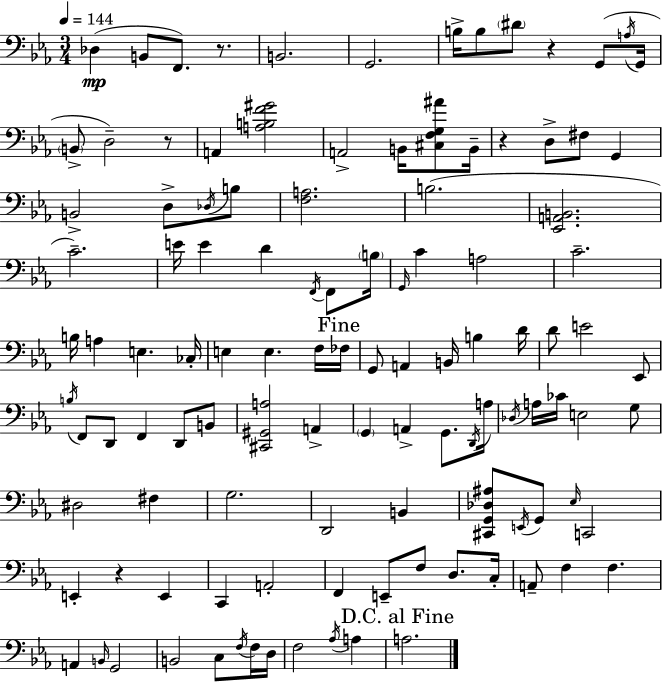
Db3/q B2/e F2/e. R/e. B2/h. G2/h. B3/s B3/e D#4/e R/q G2/e {A3/s} G2/s B2/e D3/h R/e A2/q [A3,B3,F4,G#4]/h A2/h B2/s [C#3,F3,G3,A#4]/e B2/s R/q D3/e F#3/e G2/q B2/h D3/e {Db3/s} B3/e [F3,A3]/h. B3/h. [Eb2,A2,B2]/h. C4/h. E4/s E4/q D4/q {F2/s} F2/e B3/s {G2/s} C4/q A3/h C4/h. B3/s A3/q E3/q. Cb3/s E3/q E3/q. F3/s Fb3/s G2/e A2/q B2/s B3/q D4/s D4/e E4/h Eb2/e {B3/s} F2/e D2/e F2/q D2/e B2/e [C#2,G#2,A3]/h A2/q G2/q A2/q G2/e. {D2/s} A3/s {Db3/s} A3/s Cb4/s E3/h G3/e D#3/h F#3/q G3/h. D2/h B2/q [C#2,G2,Db3,A#3]/e {E2/s} G2/e {Eb3/s} C2/h E2/q R/q E2/q C2/q A2/h F2/q E2/e F3/e D3/e. C3/s A2/e F3/q F3/q. A2/q {B2/s} G2/h B2/h C3/e {F3/s} F3/s D3/s F3/h {Ab3/s} A3/q A3/h.